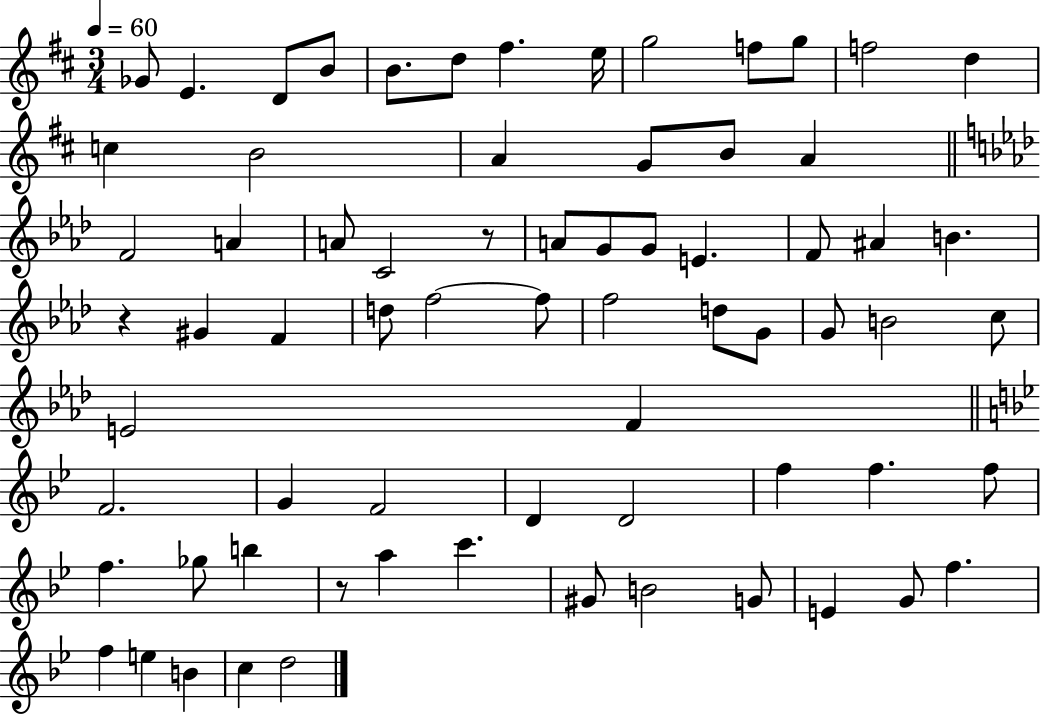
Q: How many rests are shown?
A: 3